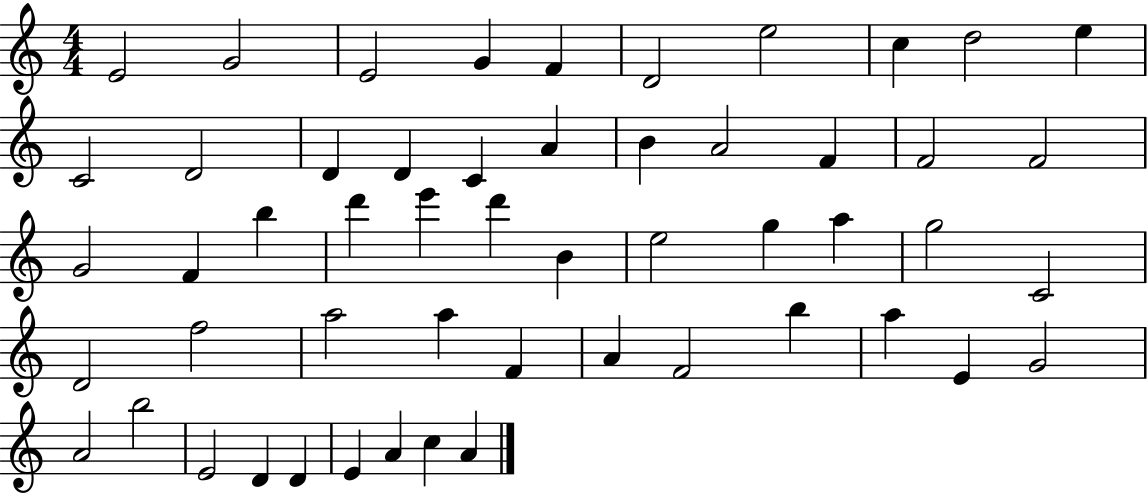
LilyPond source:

{
  \clef treble
  \numericTimeSignature
  \time 4/4
  \key c \major
  e'2 g'2 | e'2 g'4 f'4 | d'2 e''2 | c''4 d''2 e''4 | \break c'2 d'2 | d'4 d'4 c'4 a'4 | b'4 a'2 f'4 | f'2 f'2 | \break g'2 f'4 b''4 | d'''4 e'''4 d'''4 b'4 | e''2 g''4 a''4 | g''2 c'2 | \break d'2 f''2 | a''2 a''4 f'4 | a'4 f'2 b''4 | a''4 e'4 g'2 | \break a'2 b''2 | e'2 d'4 d'4 | e'4 a'4 c''4 a'4 | \bar "|."
}